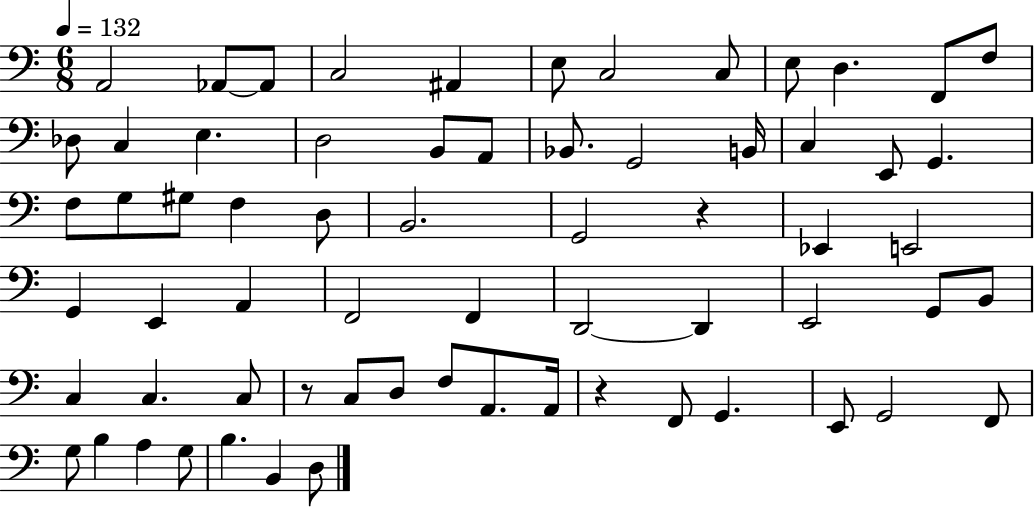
X:1
T:
M:6/8
L:1/8
Q:1/4=132
K:C clef=bass
A,,4 _A,,- _A,, | C,4 ^A,,2 | E, C,4 C, | E, D,3 F,, F, |
_D, C,2 E,3 | D,4 B,, A,, | _B,,3/2 G,,4 =B,,/2 | C,2 E,, G,,3 |
F, G, ^G, F,2 D, | B,,6 | G,,4 z2 | _E,,2 =E,,4 |
G,,2 E,,2 A,,2 | F,,4 F,,2 | D,,4- D,,2 | E,,4 G,, B,, |
C,2 C,3 C, | z C, D, F, A,,3/2 A,,/2 | z2 F,, G,,3 | E,, G,,4 F,, |
G, B,2 A,2 G, | B,3 B,,2 D, |]